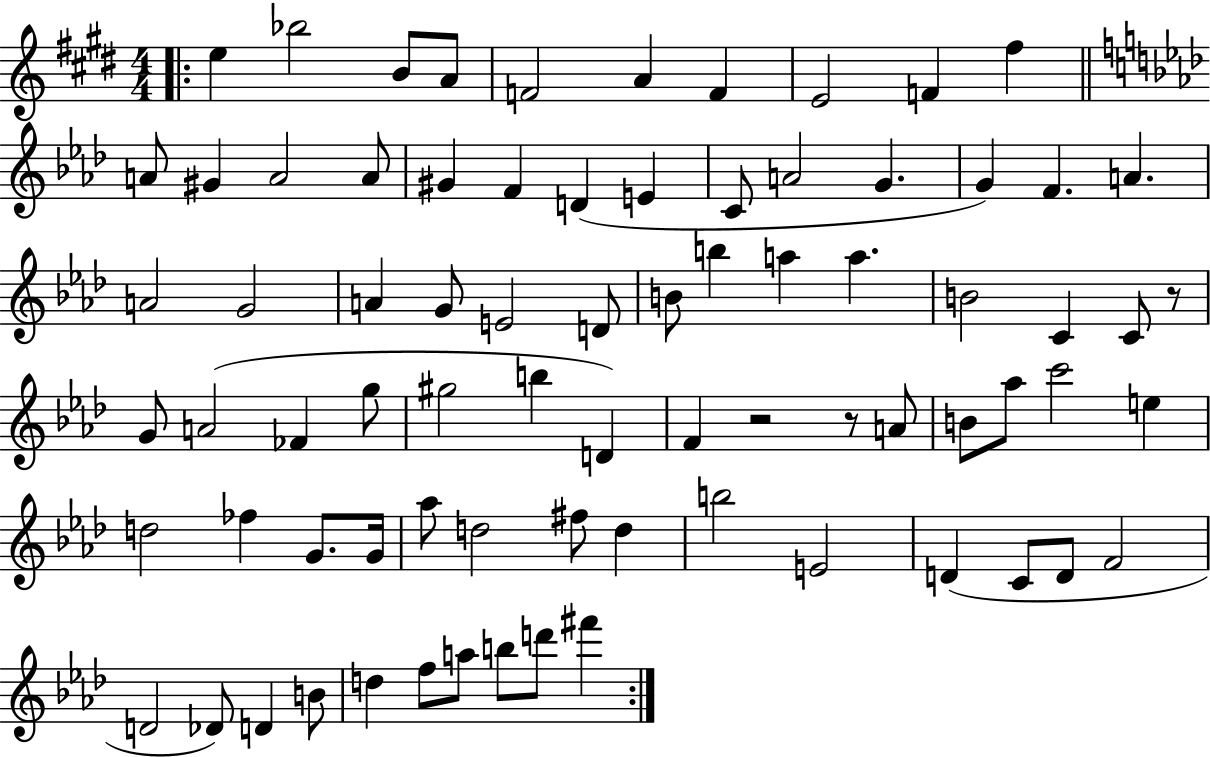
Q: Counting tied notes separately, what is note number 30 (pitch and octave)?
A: D4